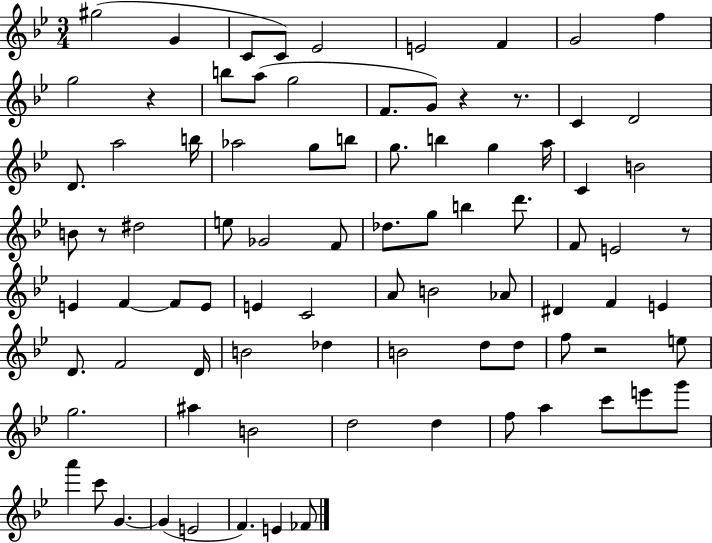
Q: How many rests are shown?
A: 6